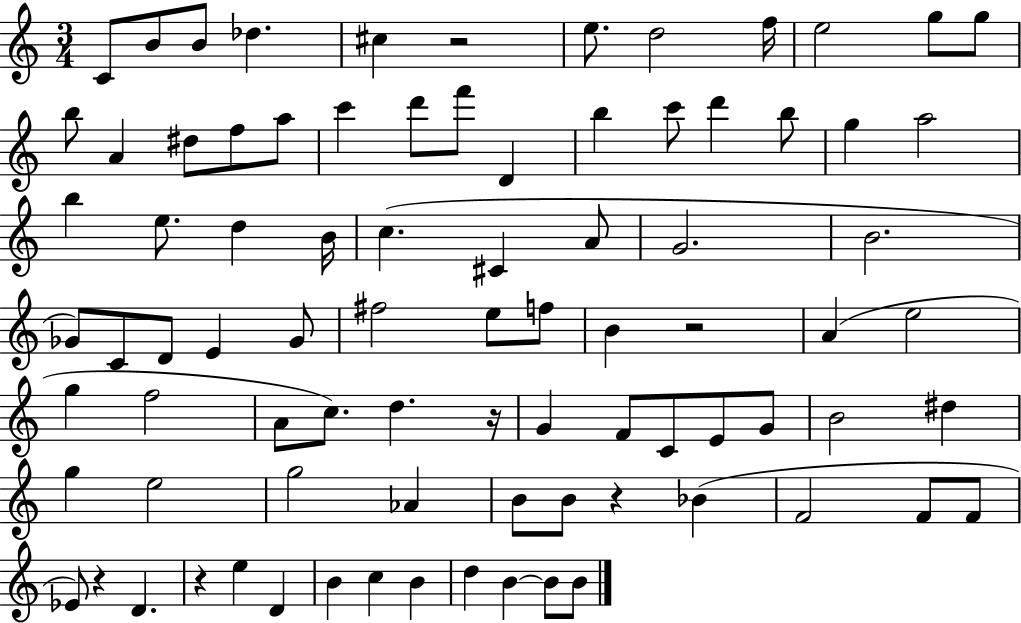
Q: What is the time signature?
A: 3/4